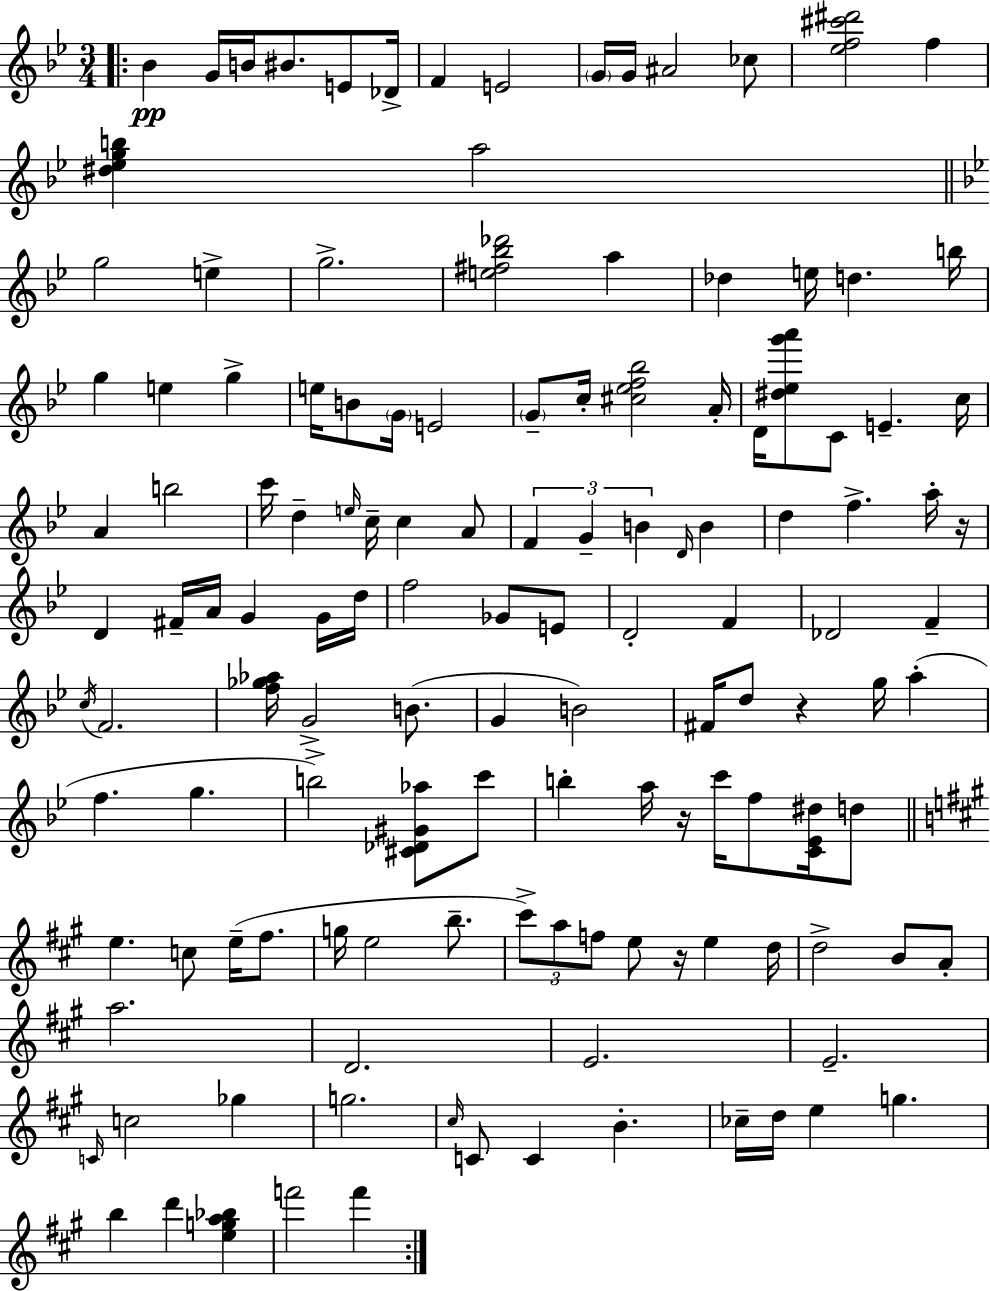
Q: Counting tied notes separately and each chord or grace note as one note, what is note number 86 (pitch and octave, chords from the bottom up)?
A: C6